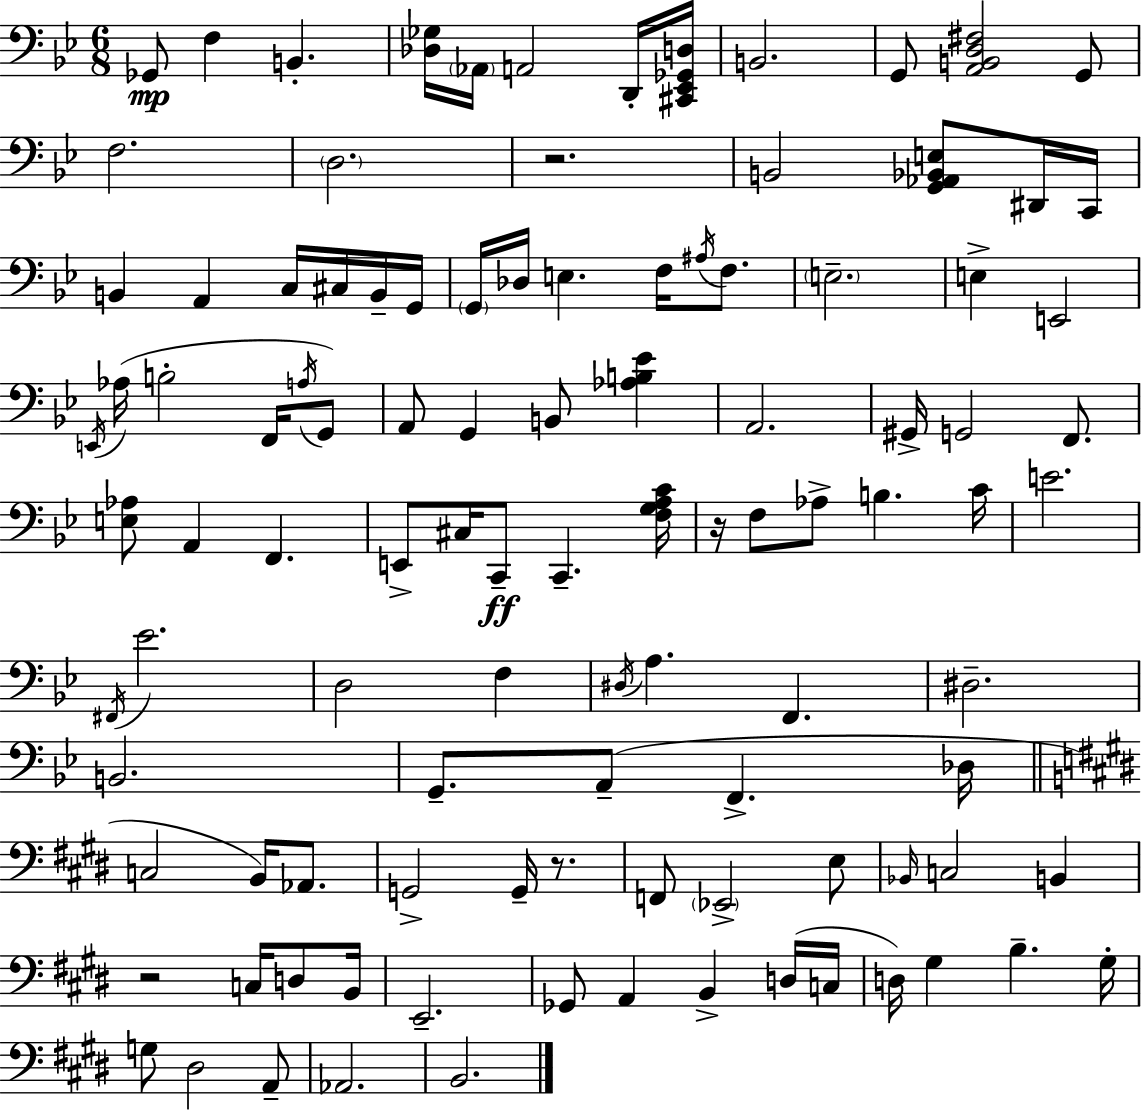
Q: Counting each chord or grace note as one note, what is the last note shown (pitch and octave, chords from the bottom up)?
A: B2